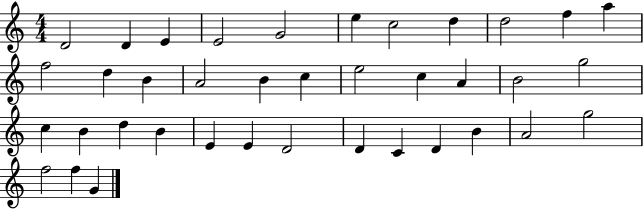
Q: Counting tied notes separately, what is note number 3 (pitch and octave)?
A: E4